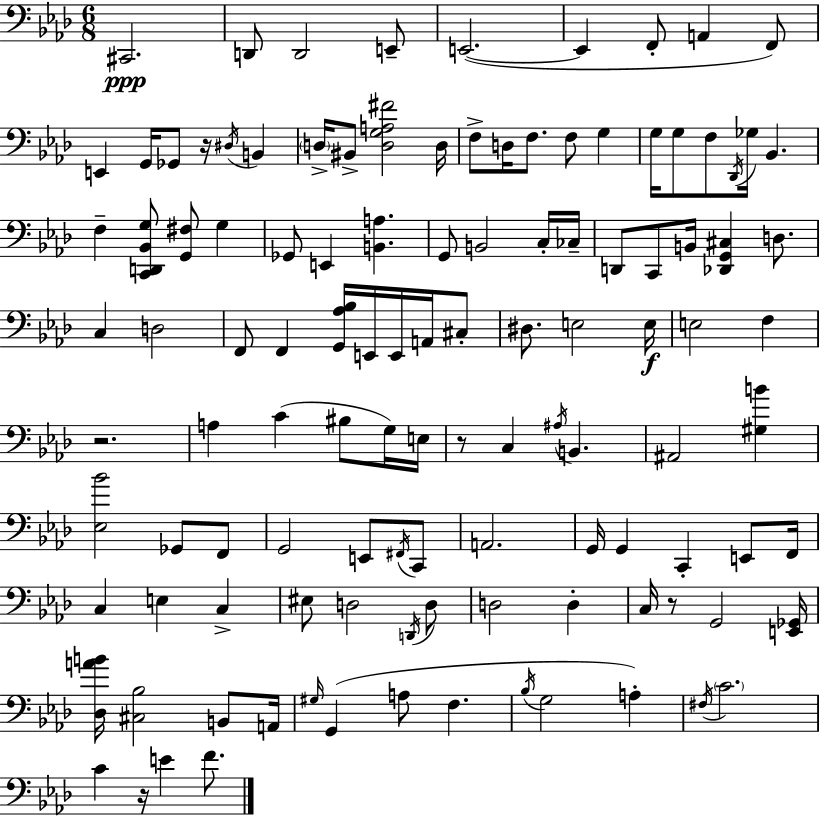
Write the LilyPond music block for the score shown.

{
  \clef bass
  \numericTimeSignature
  \time 6/8
  \key f \minor
  cis,2.\ppp | d,8 d,2 e,8-- | e,2.~( | e,4 f,8-. a,4 f,8) | \break e,4 g,16 ges,8 r16 \acciaccatura { dis16 } b,4 | \parenthesize d16-> bis,8-> <d g a fis'>2 d16 | f8-> d16 f8. f8 g4 | g16 g8 f8 \acciaccatura { des,16 } ges16 bes,4. | \break f4-- <c, d, bes, g>8 <g, fis>8 g4 | ges,8 e,4 <b, a>4. | g,8 b,2 c16-. ces16-- | d,8 c,8 b,16 <des, g, cis>4 d8. | \break c4 d2 | f,8 f,4 <g, aes bes>16 e,16 e,16 a,16 cis8-. | dis8. e2 e16\f | e2 f4 | \break r2. | a4 c'4( bis8 g16) e16 | r8 c4 \acciaccatura { ais16 } b,4. | ais,2 <gis b'>4 | \break <ees bes'>2 ges,8 f,8 | g,2 e,8 \acciaccatura { fis,16 } c,8 | a,2. | g,16 g,4 c,4-. e,8 f,16 | \break c4 e4 c4-> | eis8 d2 \acciaccatura { d,16 } d8 | d2 d4-. | c16 r8 g,2 <e, ges,>16 | \break <des a' b'>16 <cis bes>2 b,8 a,16 | \grace { gis16 } g,4( a8 f4. | \acciaccatura { bes16 } g2 a4-.) | \acciaccatura { fis16 } \parenthesize c'2. | \break c'4 r16 e'4 f'8. | \bar "|."
}